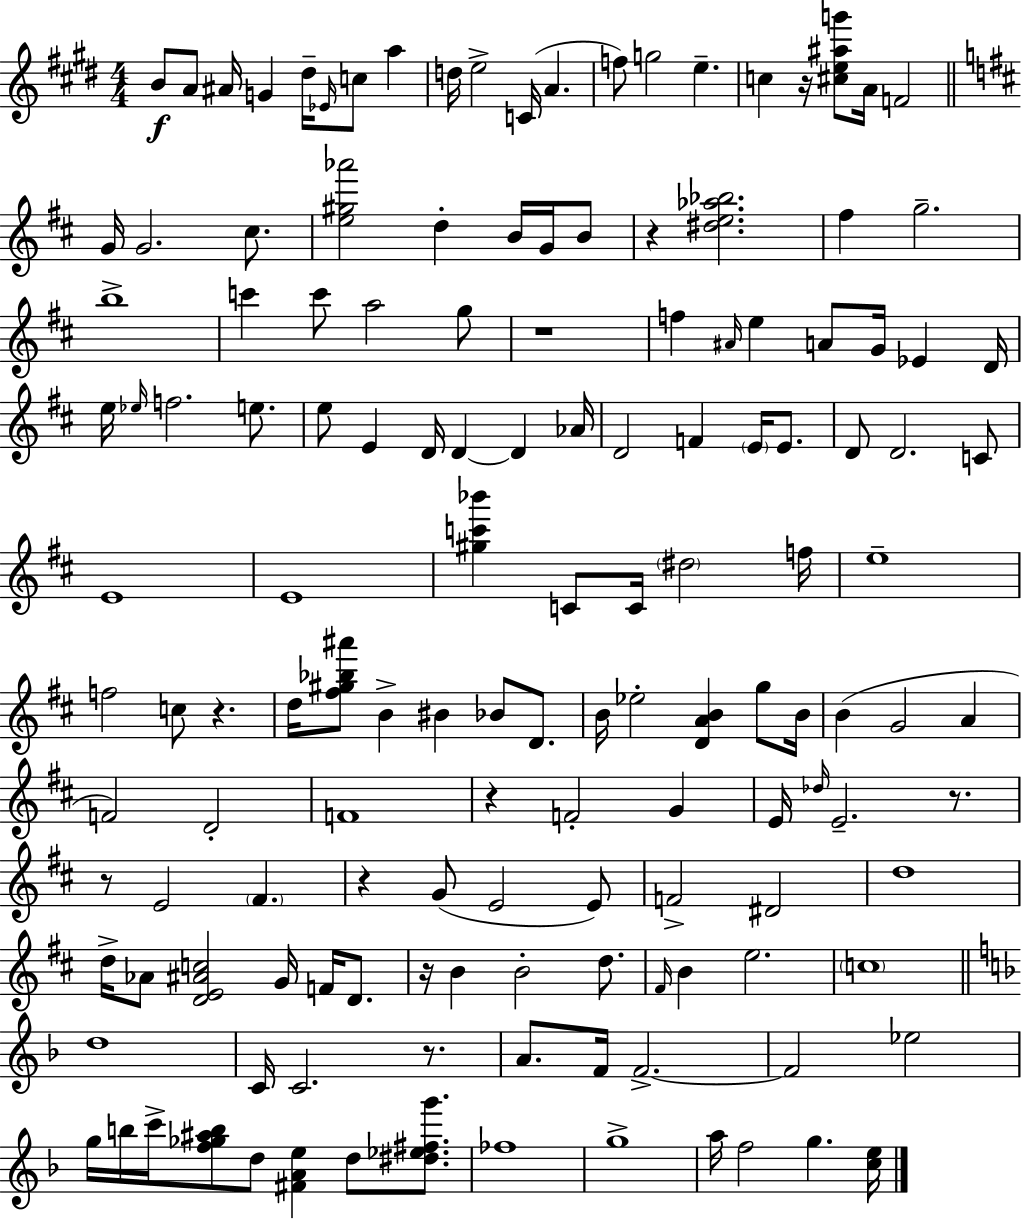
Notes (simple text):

B4/e A4/e A#4/s G4/q D#5/s {Eb4/s} C5/e A5/q D5/s E5/h C4/s A4/q. F5/e G5/h E5/q. C5/q R/s [C#5,E5,A#5,G6]/e A4/s F4/h G4/s G4/h. C#5/e. [E5,G#5,Ab6]/h D5/q B4/s G4/s B4/e R/q [D#5,E5,Ab5,Bb5]/h. F#5/q G5/h. B5/w C6/q C6/e A5/h G5/e R/w F5/q {A#4/s} E5/q A4/e G4/s Eb4/q D4/s E5/s {Eb5/s} F5/h. E5/e. E5/e E4/q D4/s D4/q D4/q Ab4/s D4/h F4/q E4/s E4/e. D4/e D4/h. C4/e E4/w E4/w [G#5,C6,Bb6]/q C4/e C4/s D#5/h F5/s E5/w F5/h C5/e R/q. D5/s [F#5,G#5,Bb5,A#6]/e B4/q B#4/q Bb4/e D4/e. B4/s Eb5/h [D4,A4,B4]/q G5/e B4/s B4/q G4/h A4/q F4/h D4/h F4/w R/q F4/h G4/q E4/s {Db5/s} E4/h. R/e. R/e E4/h F#4/q. R/q G4/e E4/h E4/e F4/h D#4/h D5/w D5/s Ab4/e [D4,E4,A#4,C5]/h G4/s F4/s D4/e. R/s B4/q B4/h D5/e. {F#4/s} B4/q E5/h. C5/w D5/w C4/s C4/h. R/e. A4/e. F4/s F4/h. F4/h Eb5/h G5/s B5/s C6/s [F5,Gb5,A#5,B5]/e D5/e [F#4,A4,E5]/q D5/e [D#5,Eb5,F#5,G6]/e. Fb5/w G5/w A5/s F5/h G5/q. [C5,E5]/s